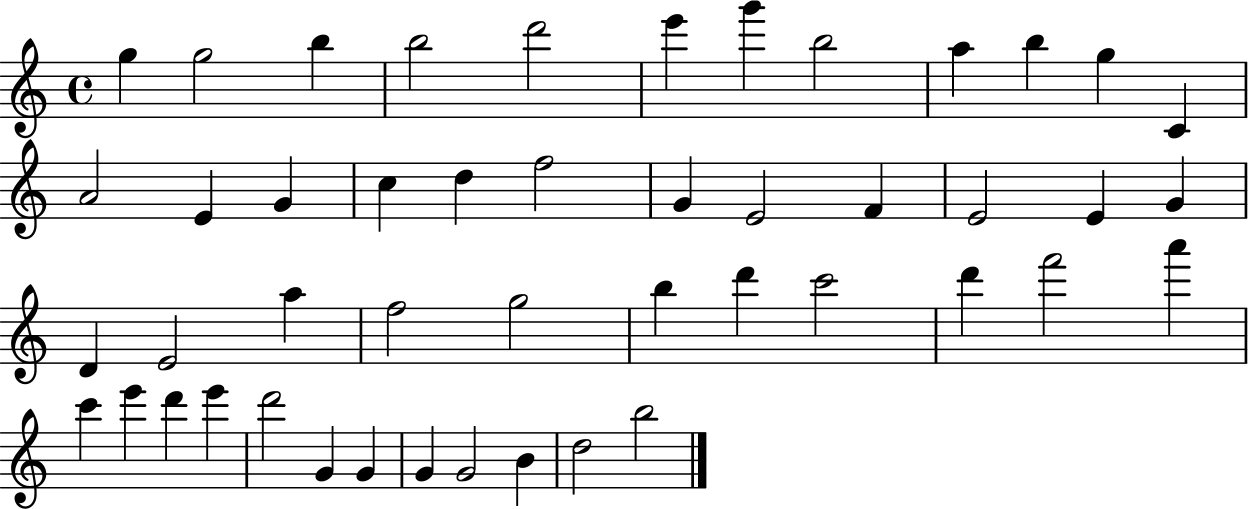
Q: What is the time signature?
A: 4/4